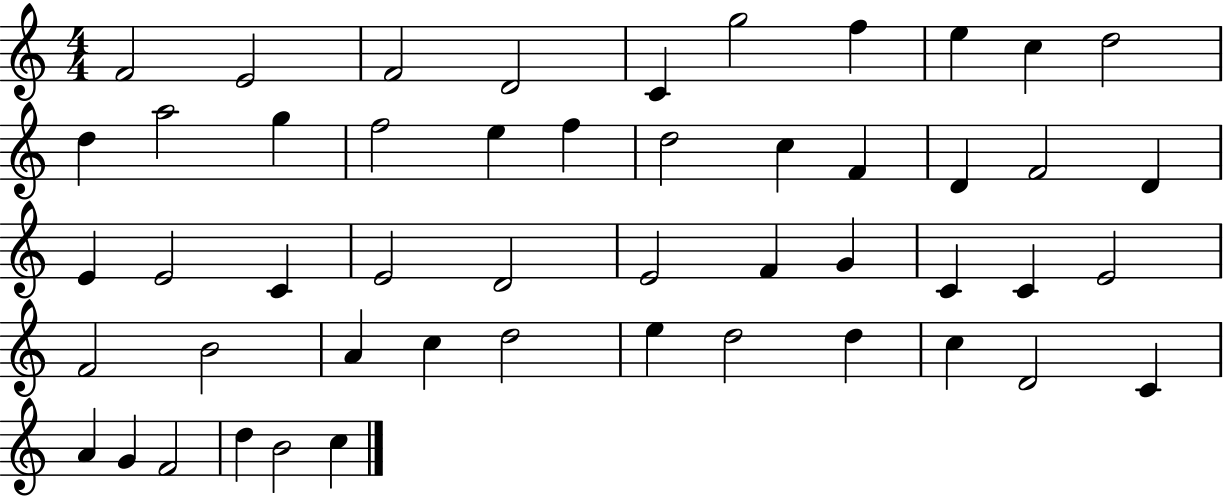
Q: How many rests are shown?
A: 0